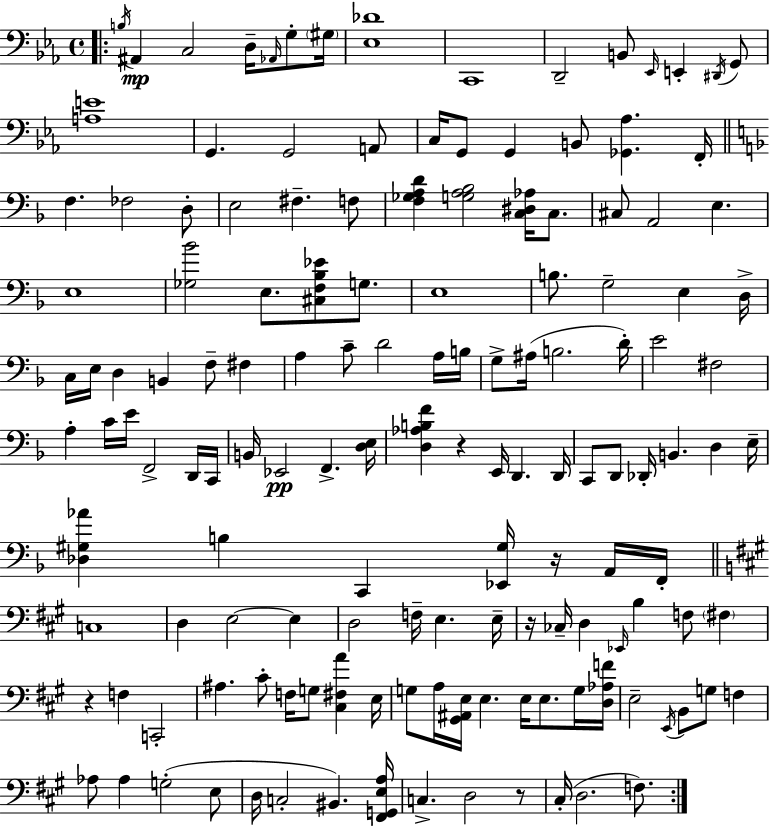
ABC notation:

X:1
T:
M:C
L:1/8
K:Eb clef=bass
|: {/=B,/2} !mp!^A,,2 C,4 !tenuto!D,/2 {_A,,/2} .G, ^G,/2 | [E,_D]8 | C,,8 | !tenuto!D,,4 =B,, {E,,/2} .=E,,2 {/^D,,/2} G,, |
[=A,=E]8 | G,,3 G,,4 =A,, | C,/2 G,, G,,2 =B,, [_G,,A,]3 .F,,/2 ||
K:F clef=bass
F,3 _F,4 .D, | E,4 !tenuto!^F,3 =F, | [F,_G,A,D]2 [=G,A,B,]4 [C,^D,_A,]/2 C,3/2 | ^C, A,,4 E,3 |
E,8 | [_G,B]4 E,3/2 [^C,F,B,_E] =G,3/2 | E,8 | =B,3/2 !tenuto!G,4 E,2 !accent!D,/2 |
C,/2 E,/2 D,2 =B,,2 !tenuto!F, ^F,2 | A,2 !tenuto!C D4 A,/2 =B,/2 | !accent!G, (^A,/2 =B,6 .D/2) | E4 ^F,4 |
.A,2 C/2 E/2 !accent!F,,4 D,,/2 C,,/2 | =B,,/2 !pp!_E,,4 !accent!F,,3 [D,=E,]/2 | [D,_A,=B,F]2 z2 E,,/2 D,,3 D,,/2 | C,, D,, ._D,,/2 =B,,3 =D,2 !tenuto!E,/2 |
[_D,^G,_A]2 =B,2 C,,2 [_E,,^G,]/2 z/2 =A,,/2 .F,,/2 ||
K:A clef=bass
=C,8 | D,2 E,4- E,2 | D,4 !tenuto!=F,/2 E,3 !tenuto!E,/2 | z/2 !tenuto!_C,/2 D,2 {_E,,/2} B,2 =F, ^F,2 |
z2 =F,2 .=C,,4 | ^A,3 .C =F,/2 =G, [C,^F,=A]2 E,/2 | =G, A,/2 [^G,,^A,,E,]/2 E,3 E,/2 E,3/2 =G,/2 [D,_A,=F]/2 | !tenuto!E,4 {/E,,/2} B,, =G, =F,2 |
_A, _A,2 (.=G,4 E, | D,/2 .=C,4 ^B,,3) [F,,=G,,E,A,]/2 | !accent!=C,3 D,4 z | (.C,/2 D,6 =F,3/2) :|